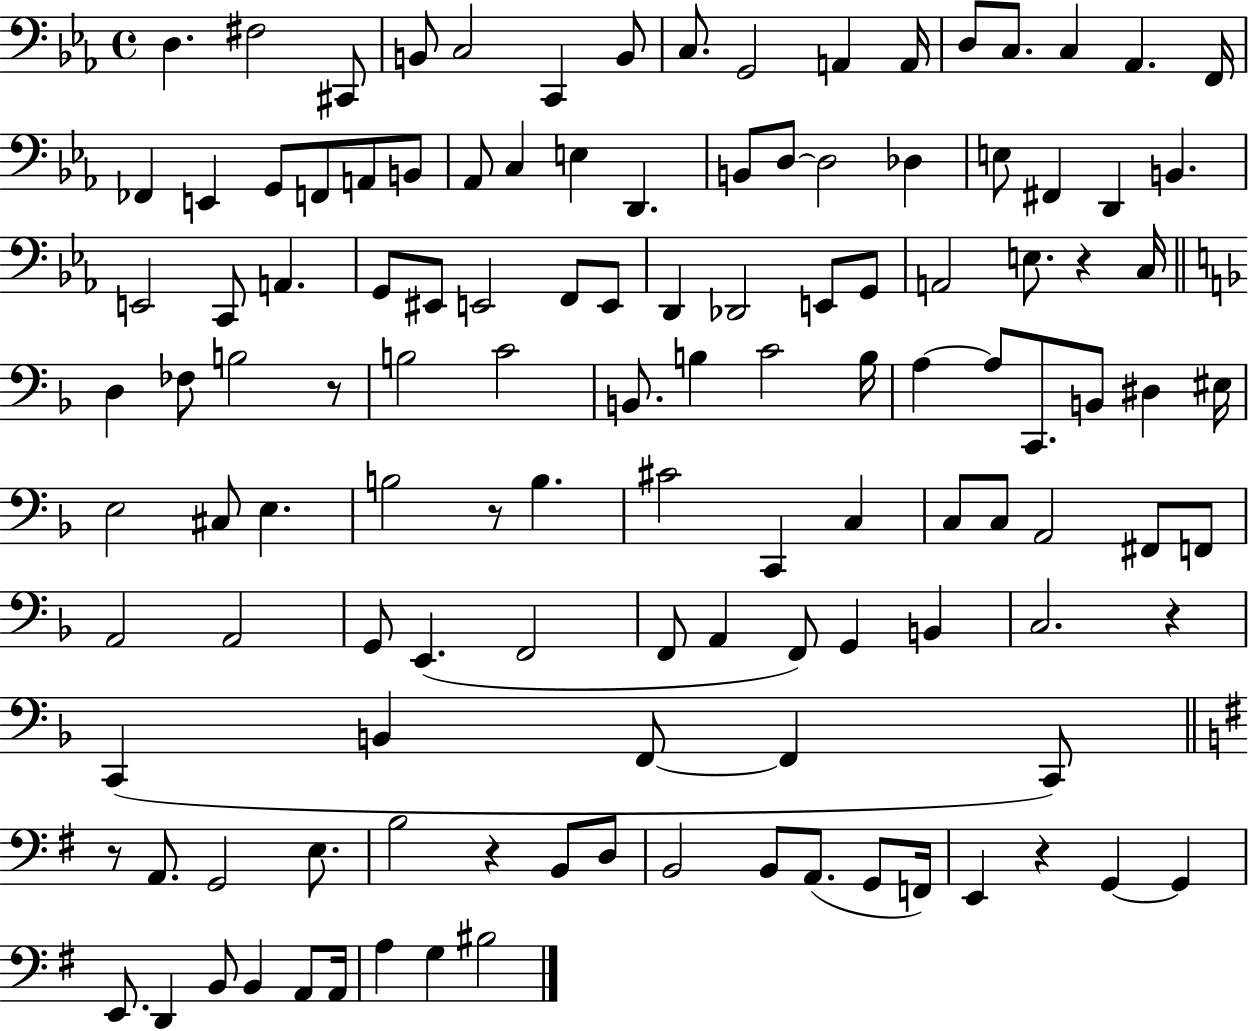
D3/q. F#3/h C#2/e B2/e C3/h C2/q B2/e C3/e. G2/h A2/q A2/s D3/e C3/e. C3/q Ab2/q. F2/s Fb2/q E2/q G2/e F2/e A2/e B2/e Ab2/e C3/q E3/q D2/q. B2/e D3/e D3/h Db3/q E3/e F#2/q D2/q B2/q. E2/h C2/e A2/q. G2/e E#2/e E2/h F2/e E2/e D2/q Db2/h E2/e G2/e A2/h E3/e. R/q C3/s D3/q Fb3/e B3/h R/e B3/h C4/h B2/e. B3/q C4/h B3/s A3/q A3/e C2/e. B2/e D#3/q E#3/s E3/h C#3/e E3/q. B3/h R/e B3/q. C#4/h C2/q C3/q C3/e C3/e A2/h F#2/e F2/e A2/h A2/h G2/e E2/q. F2/h F2/e A2/q F2/e G2/q B2/q C3/h. R/q C2/q B2/q F2/e F2/q C2/e R/e A2/e. G2/h E3/e. B3/h R/q B2/e D3/e B2/h B2/e A2/e. G2/e F2/s E2/q R/q G2/q G2/q E2/e. D2/q B2/e B2/q A2/e A2/s A3/q G3/q B#3/h